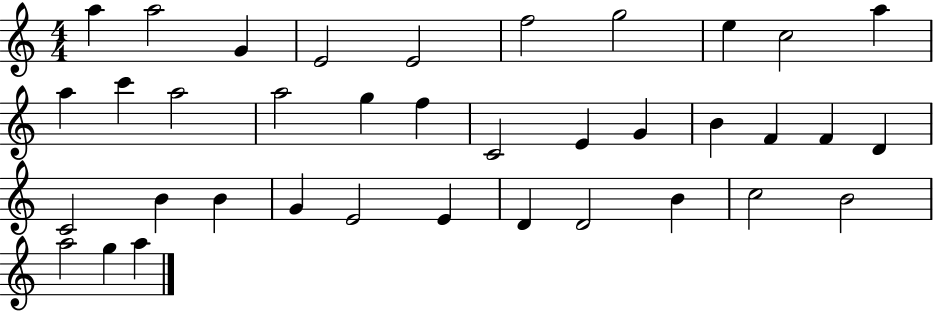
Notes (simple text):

A5/q A5/h G4/q E4/h E4/h F5/h G5/h E5/q C5/h A5/q A5/q C6/q A5/h A5/h G5/q F5/q C4/h E4/q G4/q B4/q F4/q F4/q D4/q C4/h B4/q B4/q G4/q E4/h E4/q D4/q D4/h B4/q C5/h B4/h A5/h G5/q A5/q